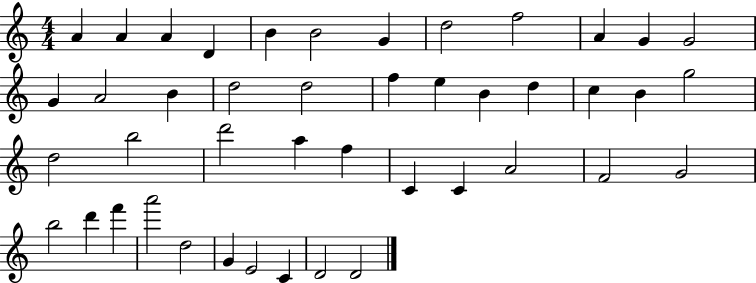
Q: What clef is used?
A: treble